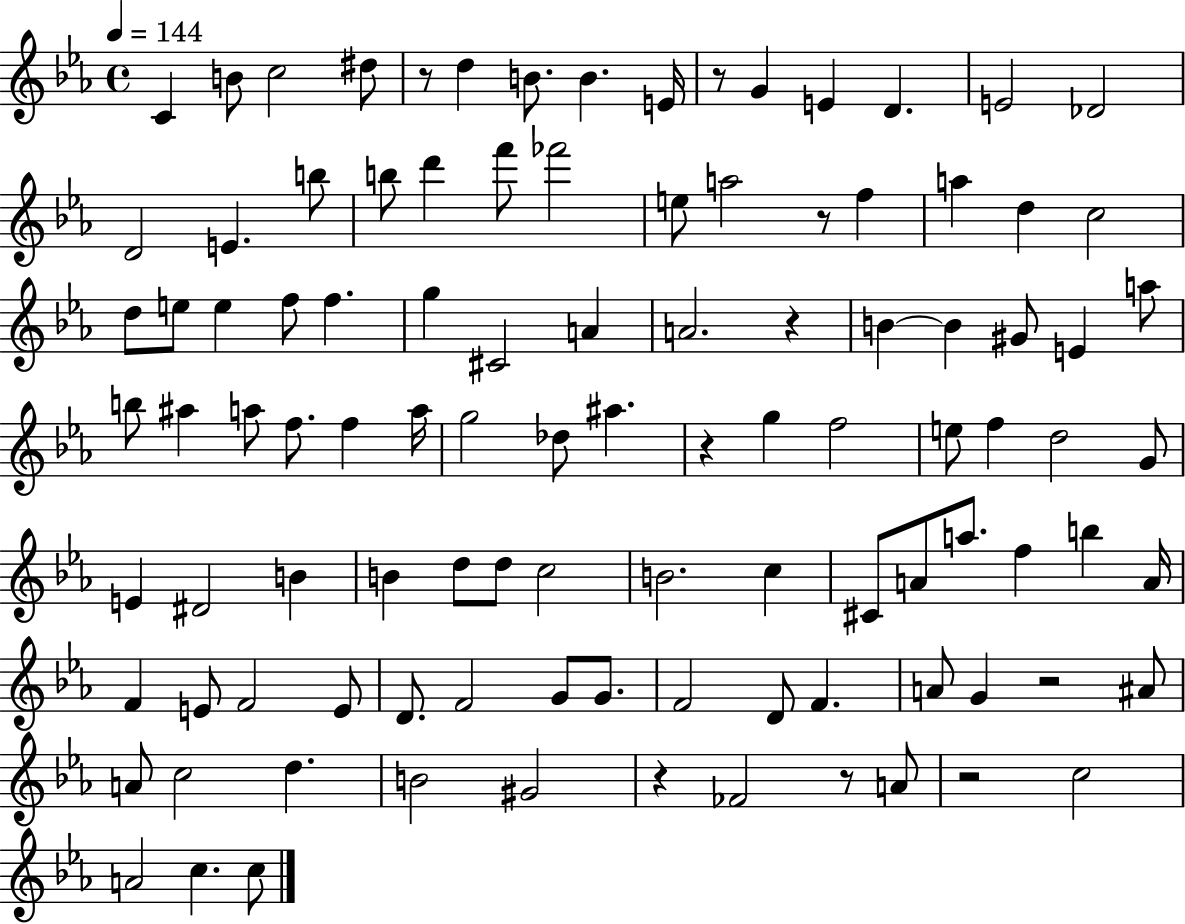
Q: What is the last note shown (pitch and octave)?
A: C5